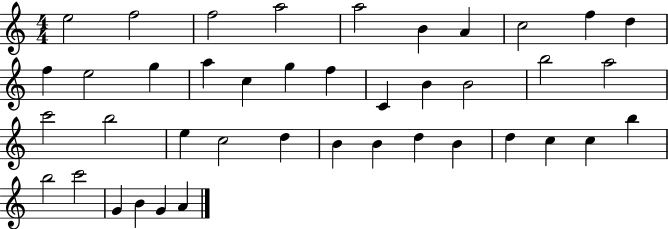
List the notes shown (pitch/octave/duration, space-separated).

E5/h F5/h F5/h A5/h A5/h B4/q A4/q C5/h F5/q D5/q F5/q E5/h G5/q A5/q C5/q G5/q F5/q C4/q B4/q B4/h B5/h A5/h C6/h B5/h E5/q C5/h D5/q B4/q B4/q D5/q B4/q D5/q C5/q C5/q B5/q B5/h C6/h G4/q B4/q G4/q A4/q